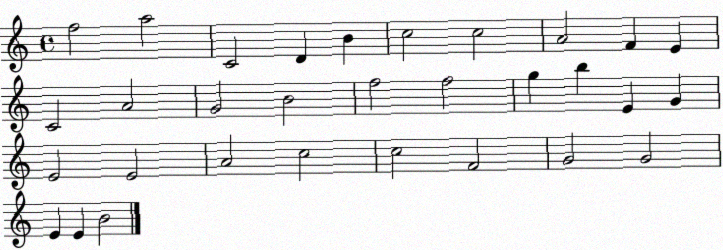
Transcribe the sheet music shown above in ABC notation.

X:1
T:
M:C
L:1/8
K:C
f4 a4 | C4 D2 B2 | c4 c4 | A4 F2 E2 |
C4 A4 | G4 B4 | f4 f4 | g2 b2 E2 G2 |
E4 E4 | A4 c4 | c4 F4 | G4 G4 |
E2 E2 B4 |]